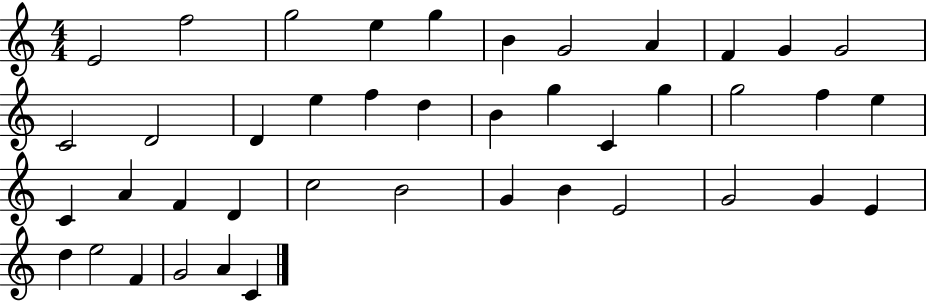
X:1
T:
M:4/4
L:1/8
K:C
E4 f4 | g4 e2 g2 | B2 G4 A2 | F2 G2 G4 |
C4 D4 | D2 e2 f2 d2 | B2 g2 C2 g2 | g4 f2 e2 |
C2 A2 F2 D2 | c4 B4 | G2 B2 E4 | G4 G2 E2 |
d2 e4 F2 | G4 A2 C2 |]